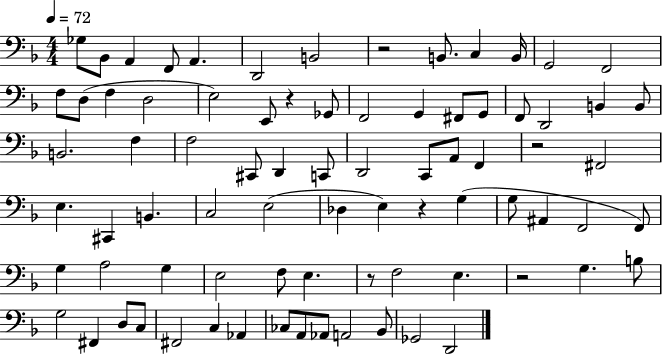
{
  \clef bass
  \numericTimeSignature
  \time 4/4
  \key f \major
  \tempo 4 = 72
  ges8 bes,8 a,4 f,8 a,4. | d,2 b,2 | r2 b,8. c4 b,16 | g,2 f,2 | \break f8 d8( f4 d2 | e2) e,8 r4 ges,8 | f,2 g,4 fis,8 g,8 | f,8 d,2 b,4 b,8 | \break b,2. f4 | f2 cis,8 d,4 c,8 | d,2 c,8 a,8 f,4 | r2 fis,2 | \break e4. cis,4 b,4. | c2 e2( | des4 e4) r4 g4( | g8 ais,4 f,2 f,8) | \break g4 a2 g4 | e2 f8 e4. | r8 f2 e4. | r2 g4. b8 | \break g2 fis,4 d8 c8 | fis,2 c4 aes,4 | ces8 a,8 aes,8 a,2 bes,8 | ges,2 d,2 | \break \bar "|."
}